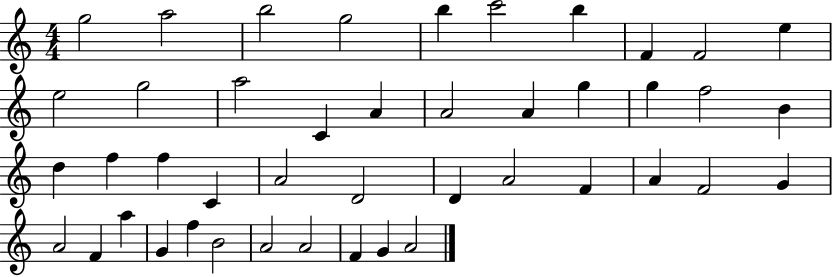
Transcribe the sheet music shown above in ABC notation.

X:1
T:
M:4/4
L:1/8
K:C
g4 a4 | b4 g4 | b2 c'4 b2 | F2 F4 e2 |
e4 g4 | a4 C2 A2 | A4 A2 g2 | g2 f4 B2 |
d2 f2 f2 C2 | A4 D4 | D2 A4 F2 | A2 F4 G2 |
A4 F2 a2 | G2 f2 B4 | A4 A4 | F2 G2 A4 |]